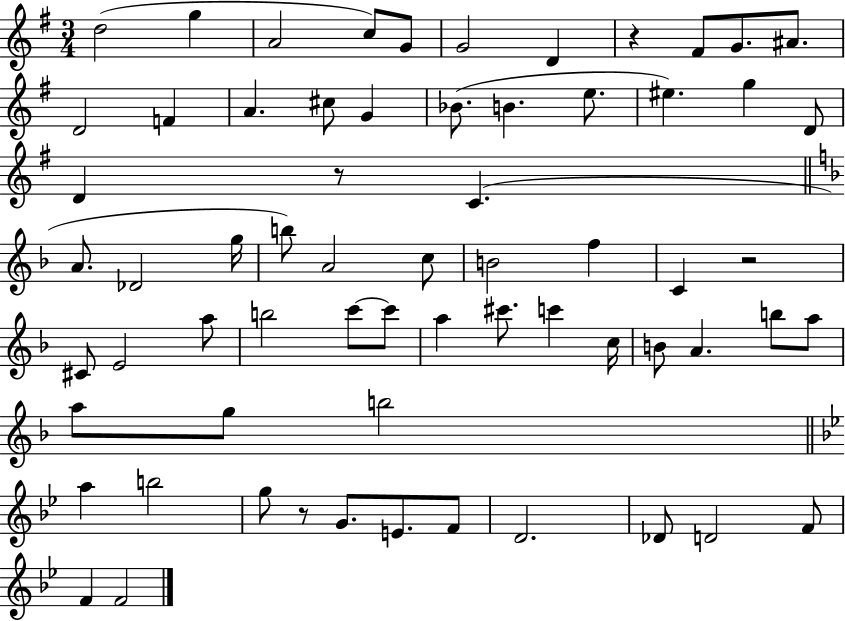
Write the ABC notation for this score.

X:1
T:
M:3/4
L:1/8
K:G
(d4 g2 | A4 c) G | G4 D2 | z2 F G3/2 ^A3/2 |
D4 =F2 | A3 ^c G2 | (_B3/2 =B3 e3/2 | ^e3) g2 D |
D2 z (C3 ||
K:F
A3/2 _D4 g/2 | =b) A4 c | =B4 f2 | C2 z4 |
^C E4 a | =b4 c'- c' | a2 ^c'3/2 =c'2 =c/2 | =B A3 =b a |
a g =b4 ||
K:Bb
a2 =b4 | g z G3/2 =E3/2 F | D6 | _D =D4 F |
F2 F4 |]